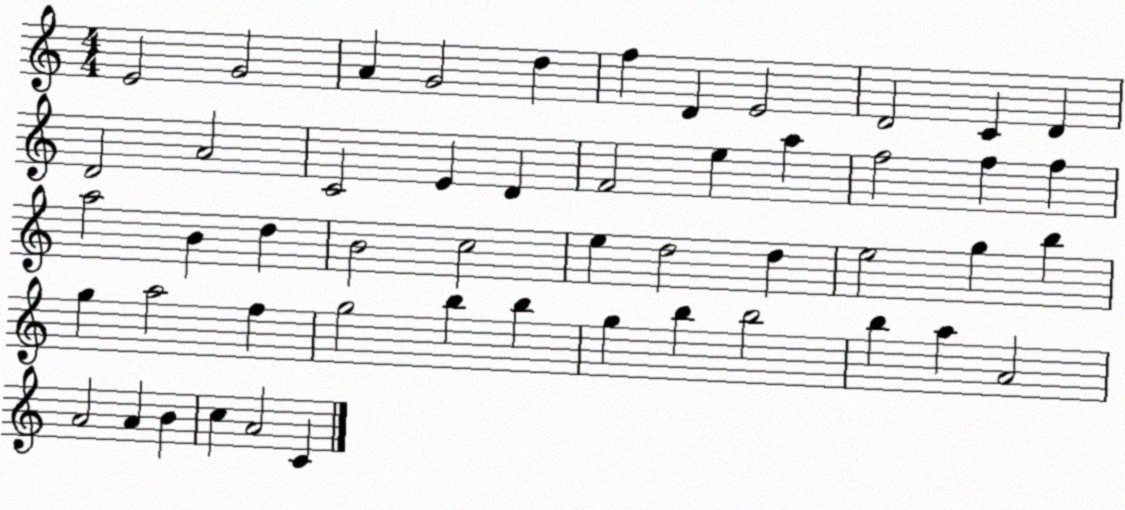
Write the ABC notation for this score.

X:1
T:
M:4/4
L:1/8
K:C
E4 G4 | A2 G4 d2 | f2 D2 E4 | D4 C2 D2 |
D4 A4 | C4 E2 D2 | F4 e2 a2 | f4 f2 f2 |
a4 B2 d2 | B4 c4 | e2 d4 d2 | e4 g2 b2 |
g2 a4 f2 | g4 b2 b2 | g2 b2 b4 | b2 a2 A4 |
A4 A2 B2 | c2 A4 C2 |]